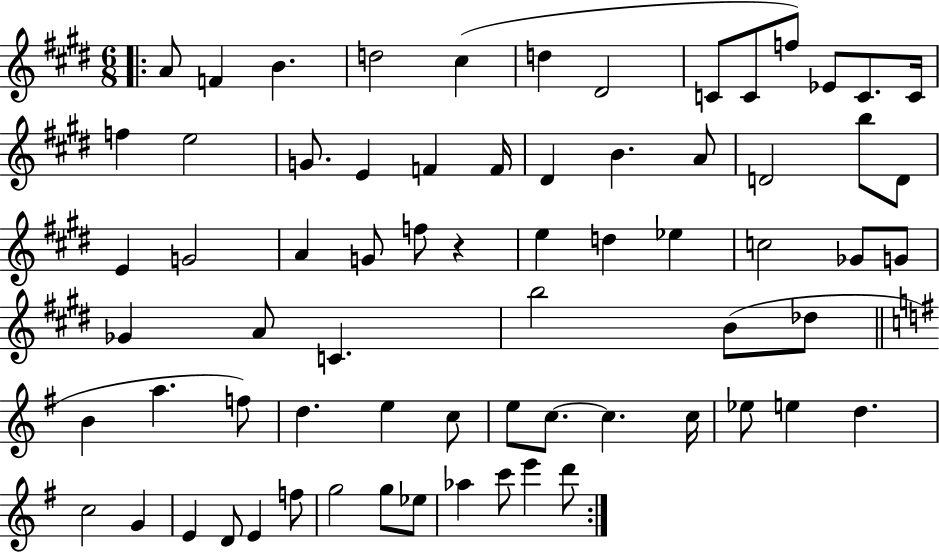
A4/e F4/q B4/q. D5/h C#5/q D5/q D#4/h C4/e C4/e F5/e Eb4/e C4/e. C4/s F5/q E5/h G4/e. E4/q F4/q F4/s D#4/q B4/q. A4/e D4/h B5/e D4/e E4/q G4/h A4/q G4/e F5/e R/q E5/q D5/q Eb5/q C5/h Gb4/e G4/e Gb4/q A4/e C4/q. B5/h B4/e Db5/e B4/q A5/q. F5/e D5/q. E5/q C5/e E5/e C5/e. C5/q. C5/s Eb5/e E5/q D5/q. C5/h G4/q E4/q D4/e E4/q F5/e G5/h G5/e Eb5/e Ab5/q C6/e E6/q D6/e